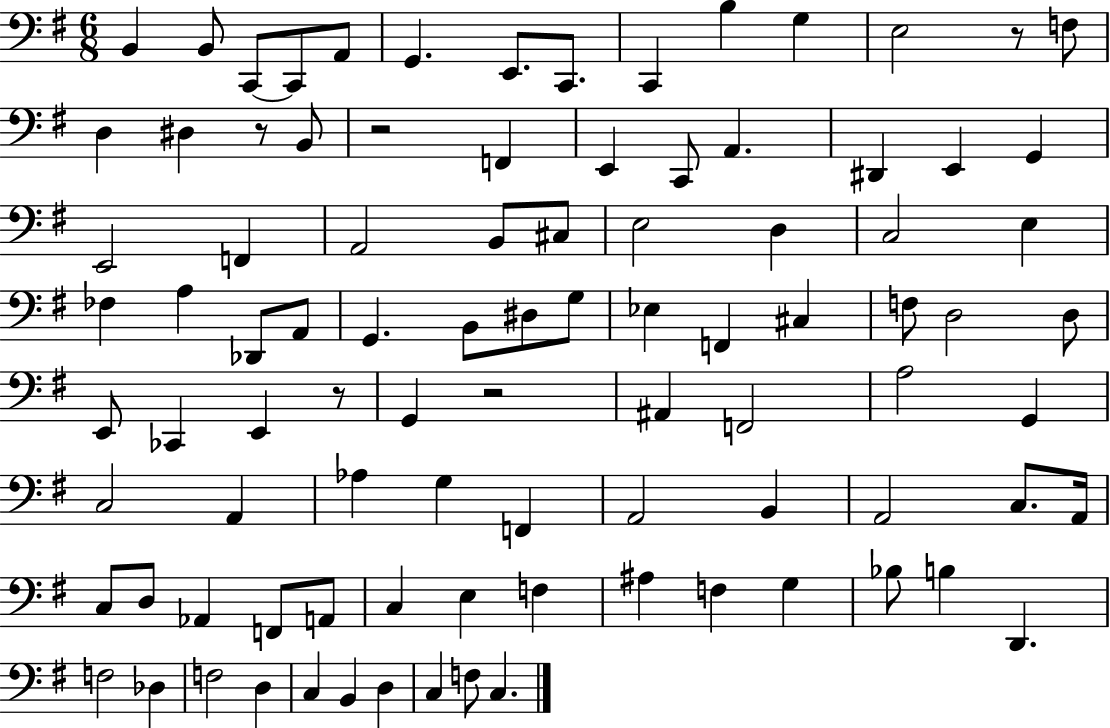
X:1
T:
M:6/8
L:1/8
K:G clef=bass
B,,2 B,, C,,- C,, A,, | G,,3 E,,3/2 C,,3/2 | C,,2 B,2 G,2 | E,4 z =F, |
D,2 ^D,2 z B,, | z4 =F,,2 | E,,2 C,, A,,3 | ^D,,2 E,,2 G,,2 |
E,,4 =F,,2 | A,,4 B,, ^C, | E,4 D,2 | C,4 E,2 |
_F,2 A,2 _D,, A,, | G,,3 B,, ^D, G, | _E,2 =F,,2 ^C,2 | =F, D,4 D, |
E,, _C,,2 E,,2 z | G,,2 z4 | ^A,,2 =F,,4 | A,4 G,,2 |
C,4 A,,2 | _A,2 G,2 =F,,2 | A,,4 B,,2 | A,,4 C,3/2 A,,/2 |
C, D, _A,,2 =F,, =A,, | C,2 E,2 =F,2 | ^A,2 =F,2 G,2 | _B, =B,2 D,,3 |
=F,4 _D,2 | =F,4 D,2 | C,2 B,,2 D,2 | C,2 =F, C,3 |]